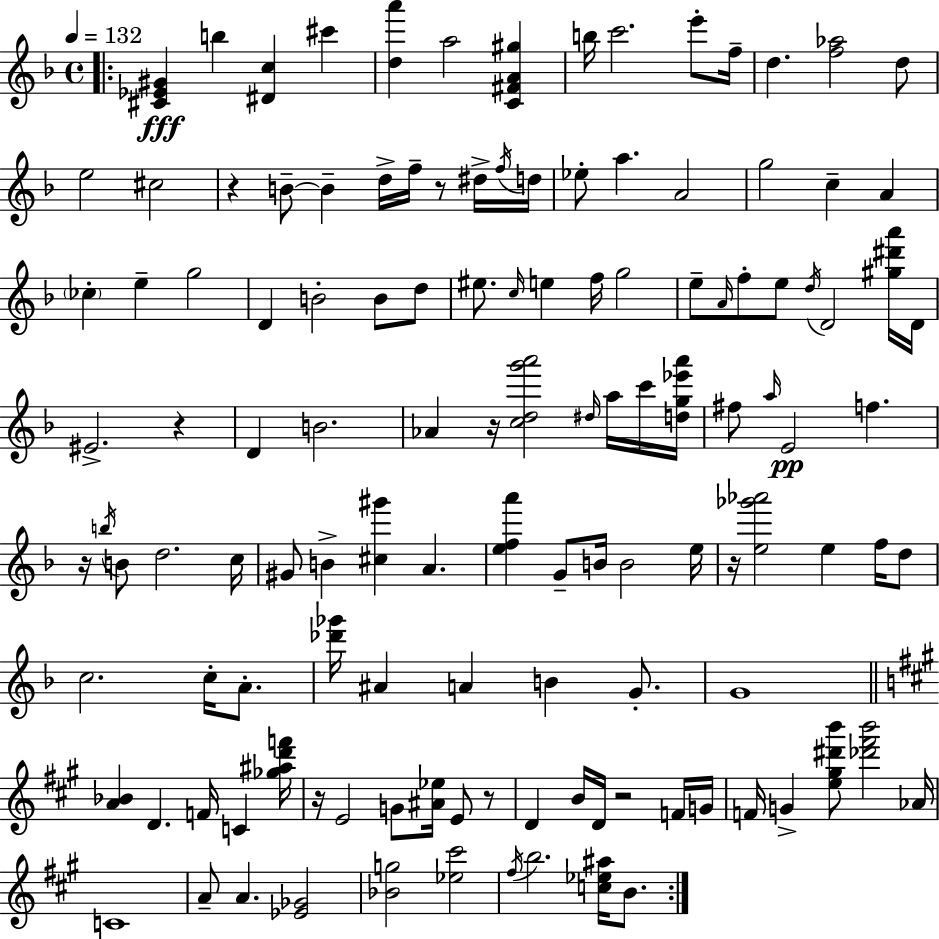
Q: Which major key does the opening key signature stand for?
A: F major